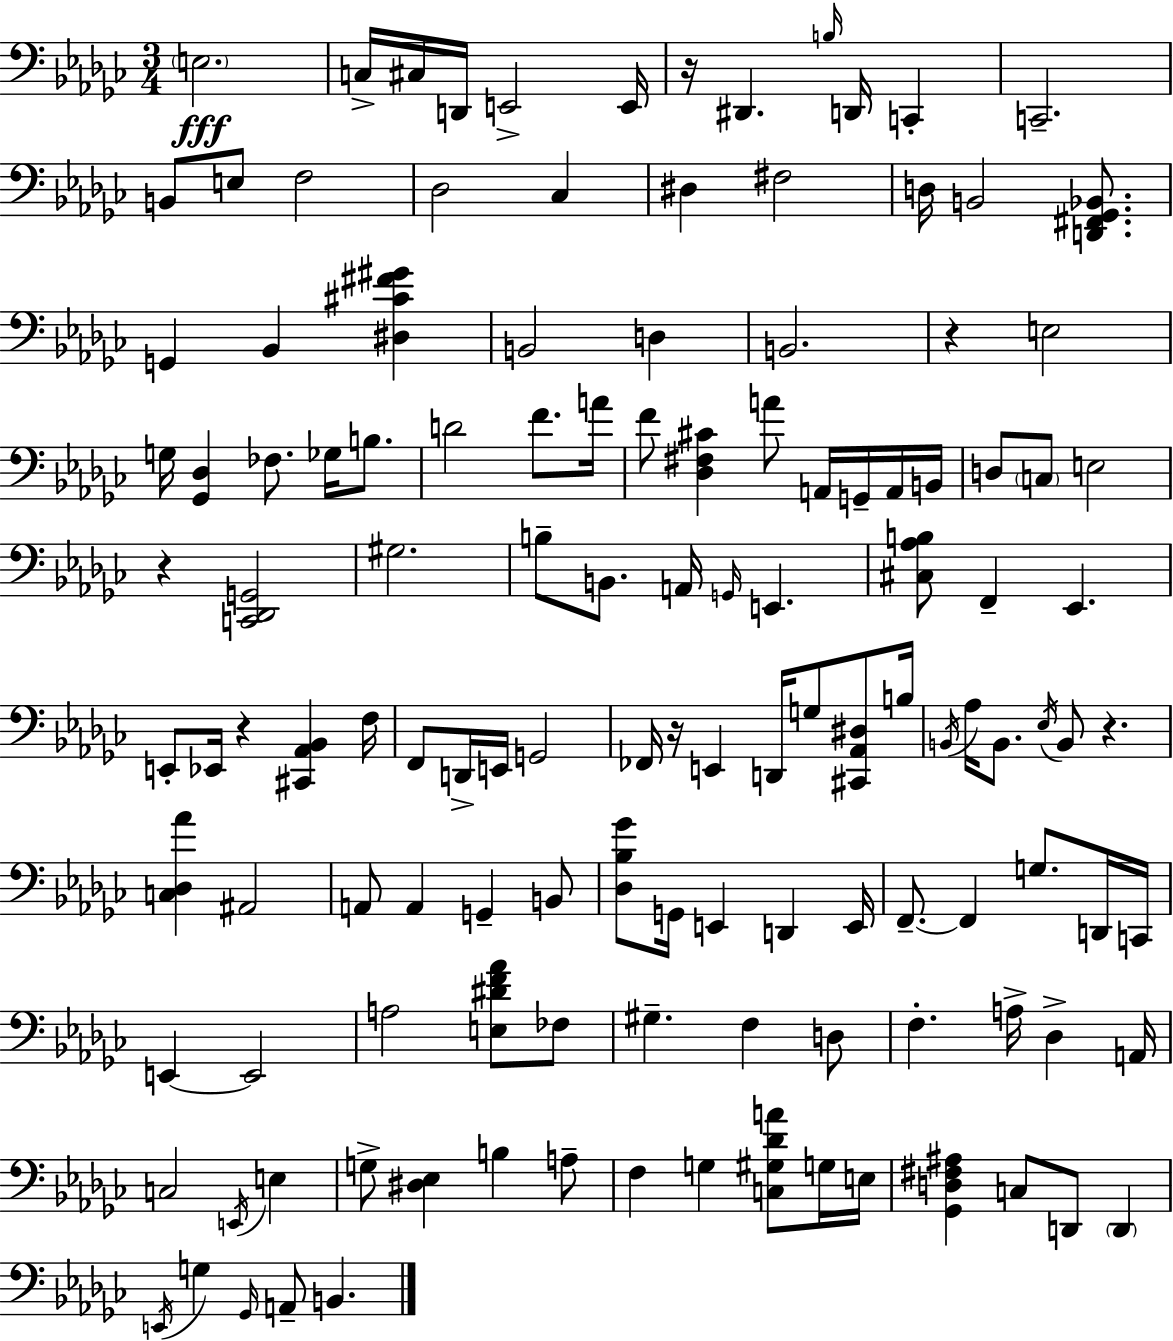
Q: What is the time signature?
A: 3/4